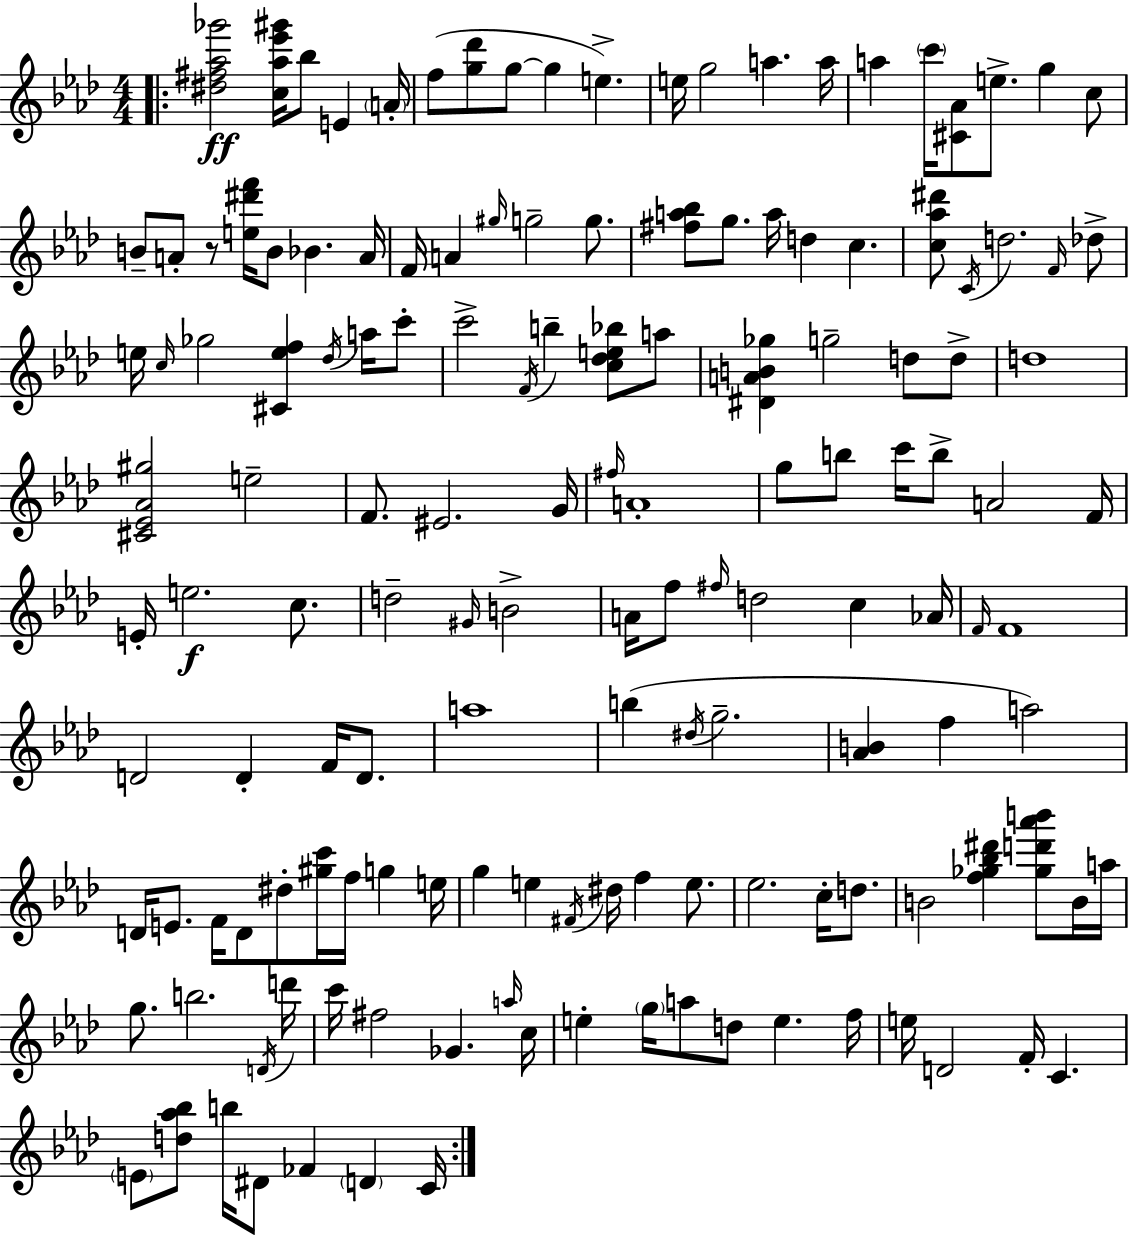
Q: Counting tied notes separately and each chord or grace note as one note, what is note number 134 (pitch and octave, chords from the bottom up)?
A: F5